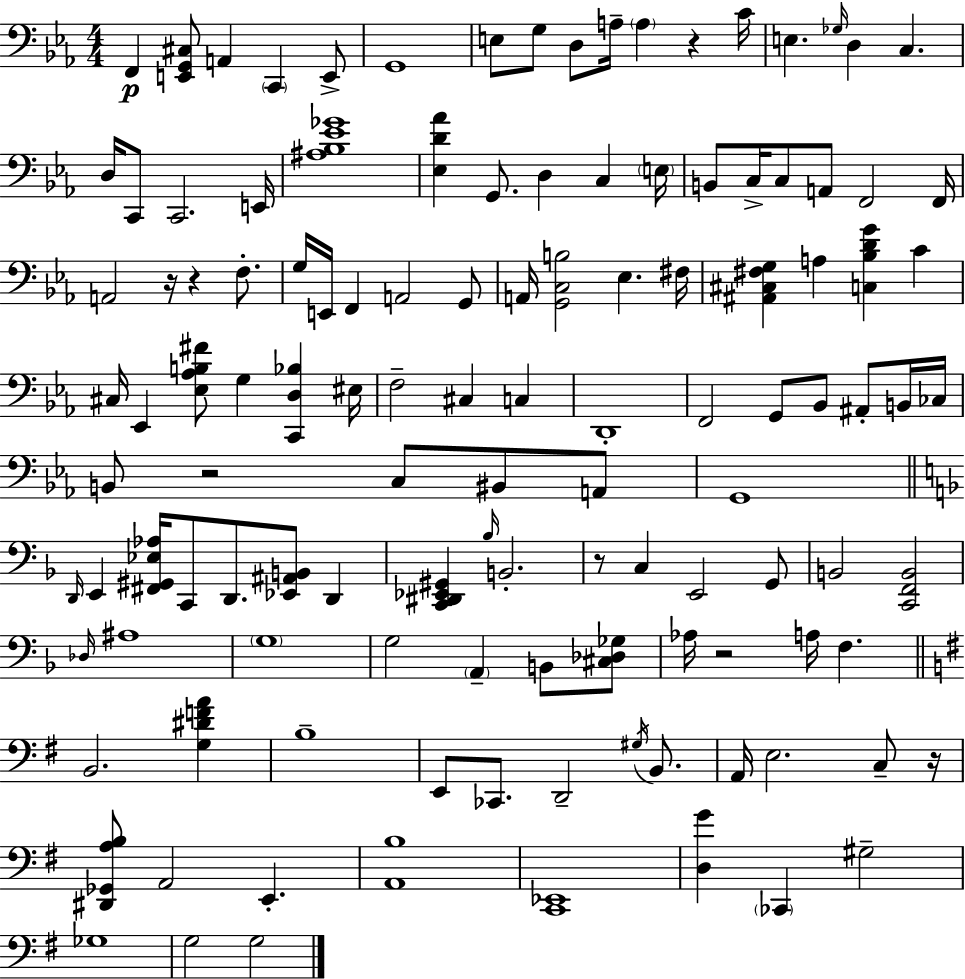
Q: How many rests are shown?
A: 7